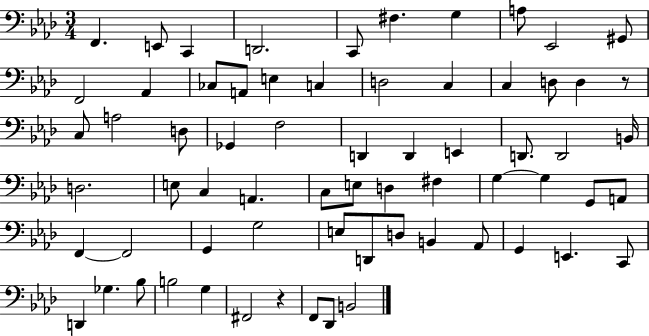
F2/q. E2/e C2/q D2/h. C2/e F#3/q. G3/q A3/e Eb2/h G#2/e F2/h Ab2/q Cb3/e A2/e E3/q C3/q D3/h C3/q C3/q D3/e D3/q R/e C3/e A3/h D3/e Gb2/q F3/h D2/q D2/q E2/q D2/e. D2/h B2/s D3/h. E3/e C3/q A2/q. C3/e E3/e D3/q F#3/q G3/q G3/q G2/e A2/e F2/q F2/h G2/q G3/h E3/e D2/e D3/e B2/q Ab2/e G2/q E2/q. C2/e D2/q Gb3/q. Bb3/e B3/h G3/q F#2/h R/q F2/e Db2/e B2/h